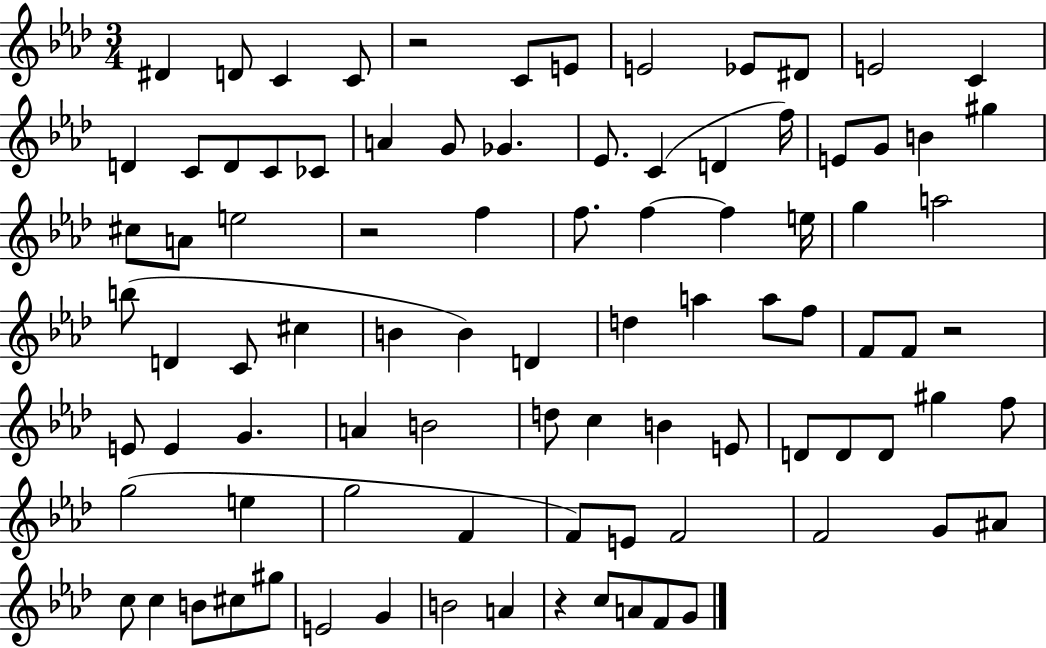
{
  \clef treble
  \numericTimeSignature
  \time 3/4
  \key aes \major
  dis'4 d'8 c'4 c'8 | r2 c'8 e'8 | e'2 ees'8 dis'8 | e'2 c'4 | \break d'4 c'8 d'8 c'8 ces'8 | a'4 g'8 ges'4. | ees'8. c'4( d'4 f''16) | e'8 g'8 b'4 gis''4 | \break cis''8 a'8 e''2 | r2 f''4 | f''8. f''4~ f''4 e''16 | g''4 a''2 | \break b''8( d'4 c'8 cis''4 | b'4 b'4) d'4 | d''4 a''4 a''8 f''8 | f'8 f'8 r2 | \break e'8 e'4 g'4. | a'4 b'2 | d''8 c''4 b'4 e'8 | d'8 d'8 d'8 gis''4 f''8 | \break g''2( e''4 | g''2 f'4 | f'8) e'8 f'2 | f'2 g'8 ais'8 | \break c''8 c''4 b'8 cis''8 gis''8 | e'2 g'4 | b'2 a'4 | r4 c''8 a'8 f'8 g'8 | \break \bar "|."
}